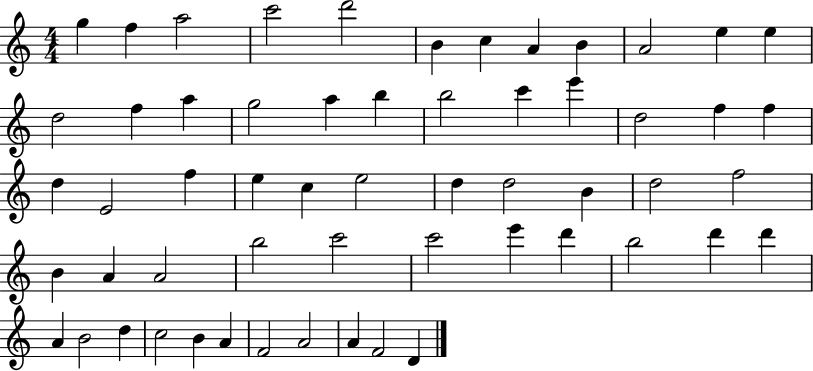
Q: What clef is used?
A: treble